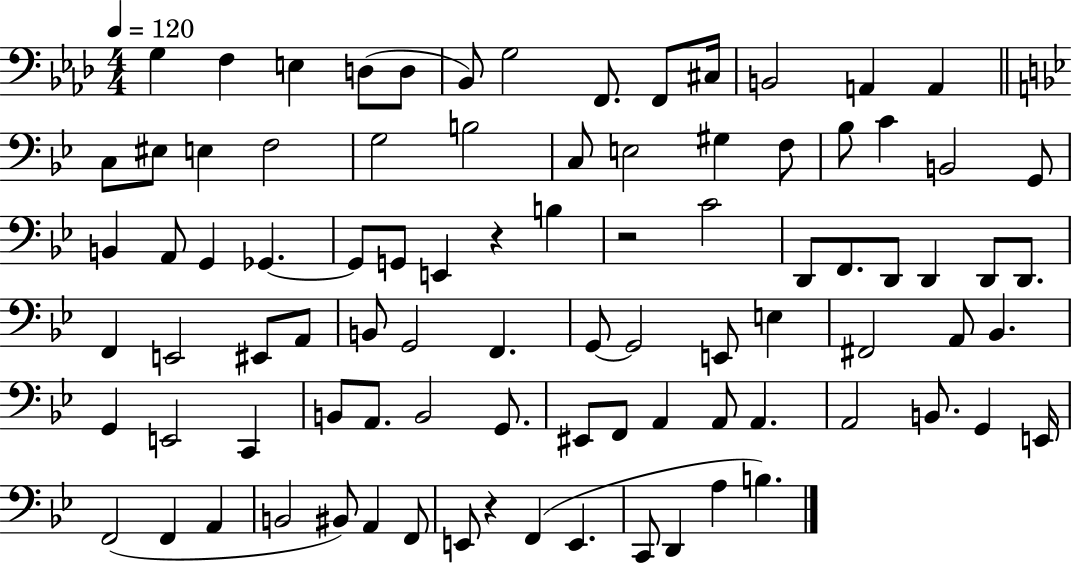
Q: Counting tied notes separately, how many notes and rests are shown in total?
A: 89